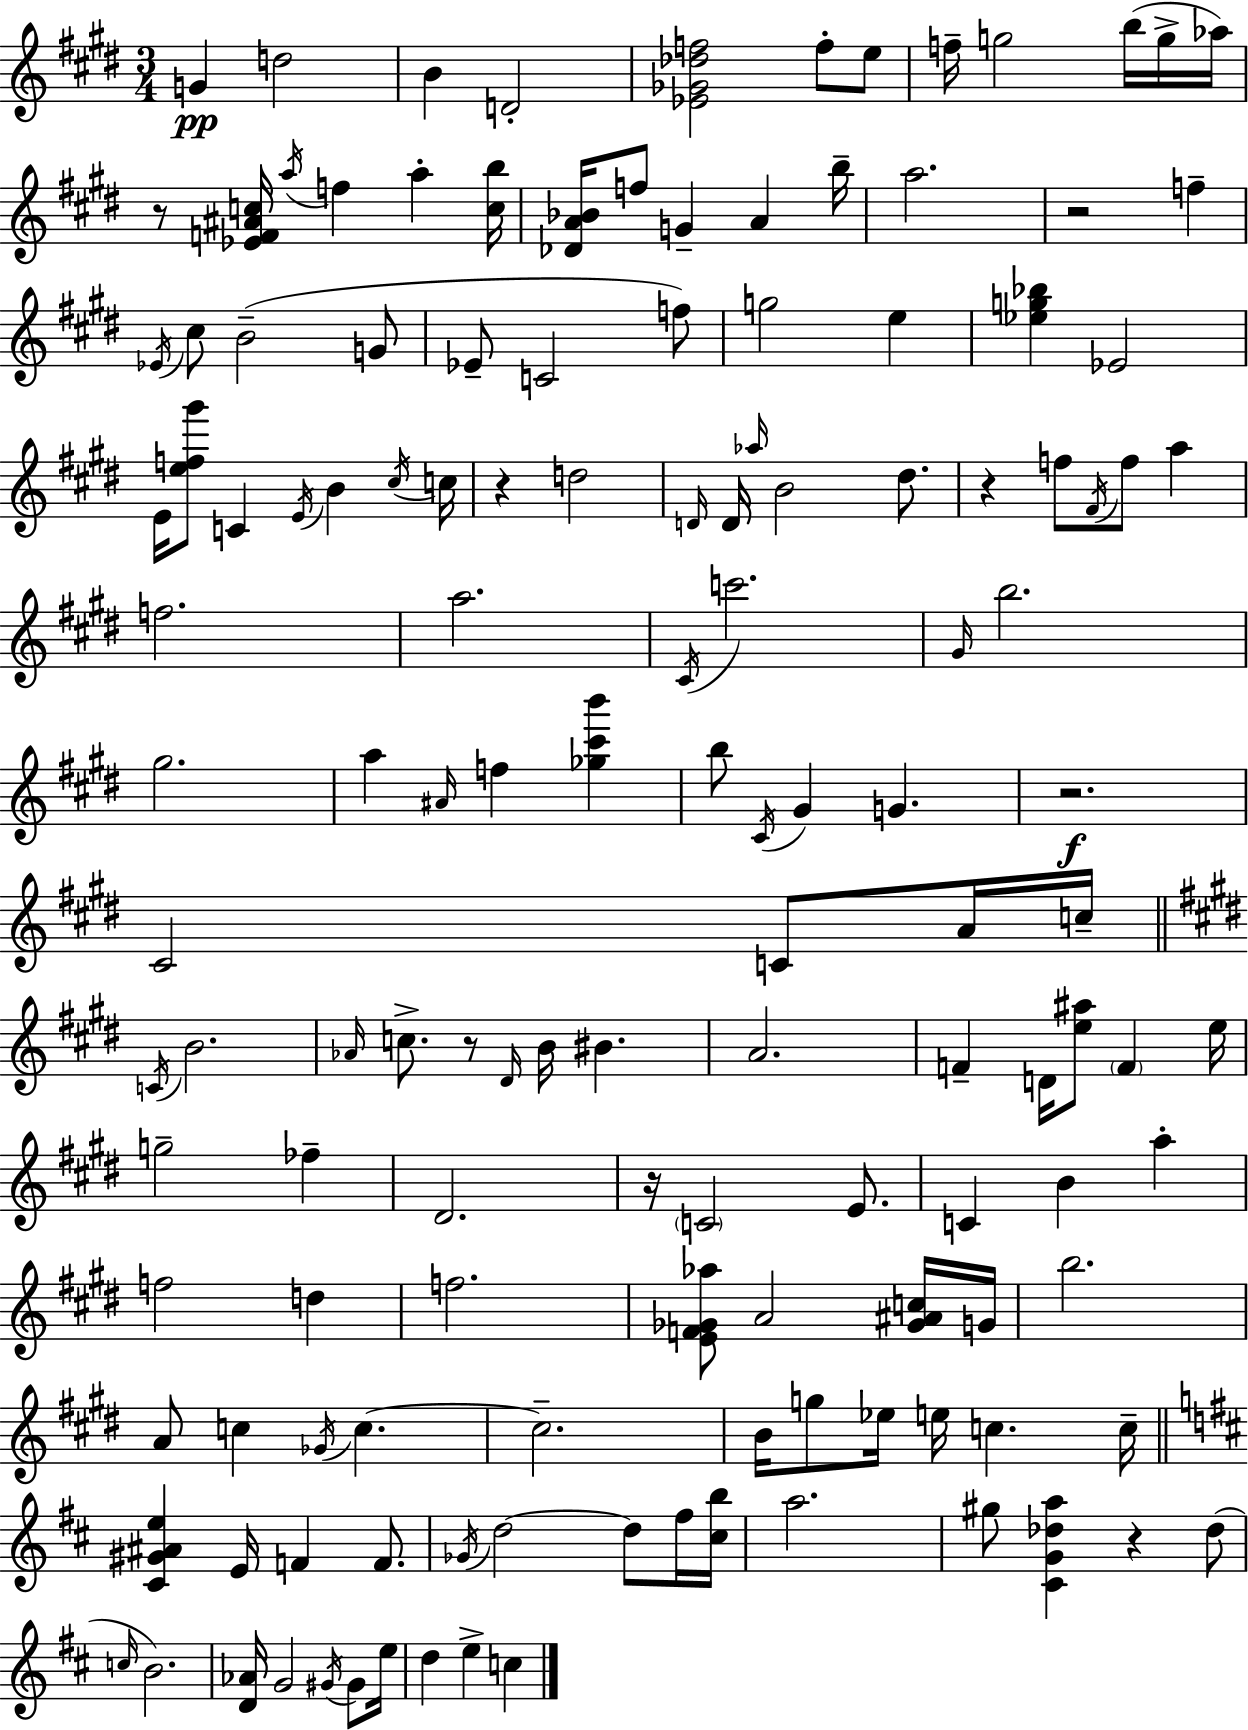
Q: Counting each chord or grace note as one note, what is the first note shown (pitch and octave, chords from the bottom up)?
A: G4